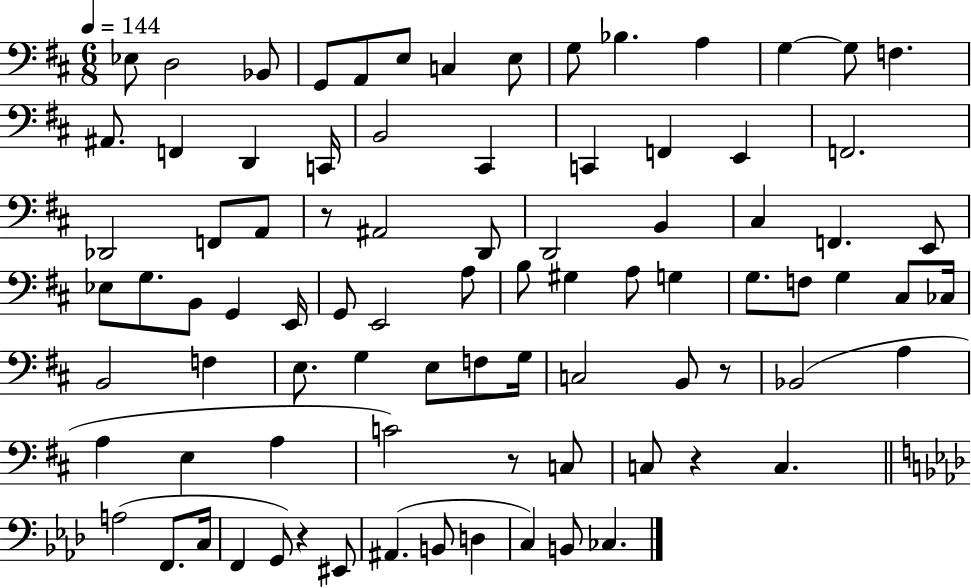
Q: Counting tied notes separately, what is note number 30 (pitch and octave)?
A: D2